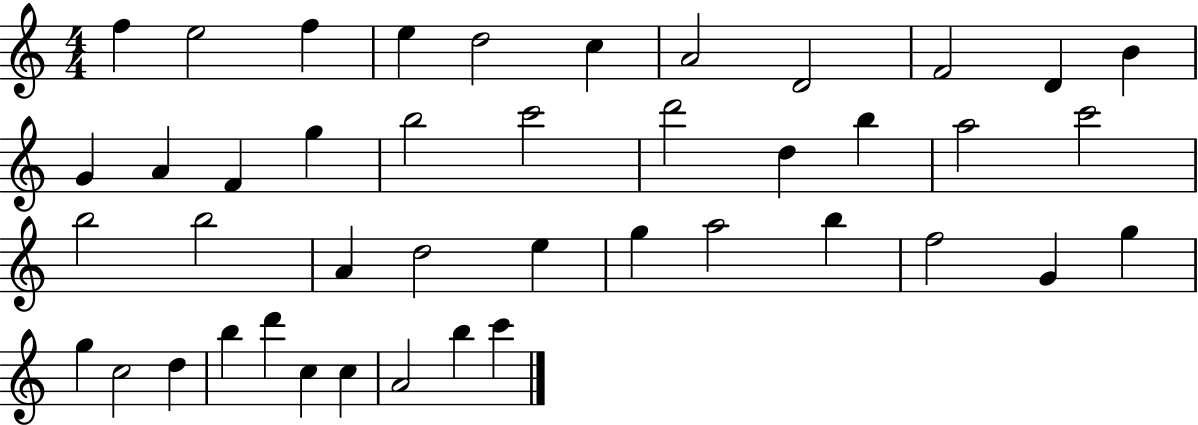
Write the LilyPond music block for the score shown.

{
  \clef treble
  \numericTimeSignature
  \time 4/4
  \key c \major
  f''4 e''2 f''4 | e''4 d''2 c''4 | a'2 d'2 | f'2 d'4 b'4 | \break g'4 a'4 f'4 g''4 | b''2 c'''2 | d'''2 d''4 b''4 | a''2 c'''2 | \break b''2 b''2 | a'4 d''2 e''4 | g''4 a''2 b''4 | f''2 g'4 g''4 | \break g''4 c''2 d''4 | b''4 d'''4 c''4 c''4 | a'2 b''4 c'''4 | \bar "|."
}